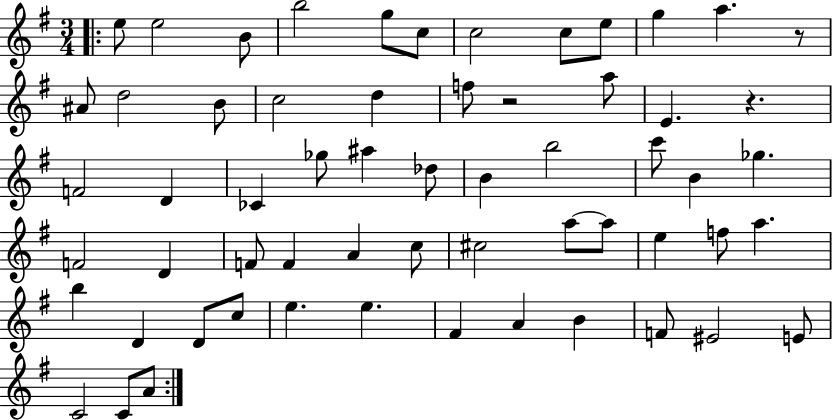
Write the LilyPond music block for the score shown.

{
  \clef treble
  \numericTimeSignature
  \time 3/4
  \key g \major
  \repeat volta 2 { \bar ".|:" e''8 e''2 b'8 | b''2 g''8 c''8 | c''2 c''8 e''8 | g''4 a''4. r8 | \break ais'8 d''2 b'8 | c''2 d''4 | f''8 r2 a''8 | e'4. r4. | \break f'2 d'4 | ces'4 ges''8 ais''4 des''8 | b'4 b''2 | c'''8 b'4 ges''4. | \break f'2 d'4 | f'8 f'4 a'4 c''8 | cis''2 a''8~ a''8 | e''4 f''8 a''4. | \break b''4 d'4 d'8 c''8 | e''4. e''4. | fis'4 a'4 b'4 | f'8 eis'2 e'8 | \break c'2 c'8 a'8 | }
}